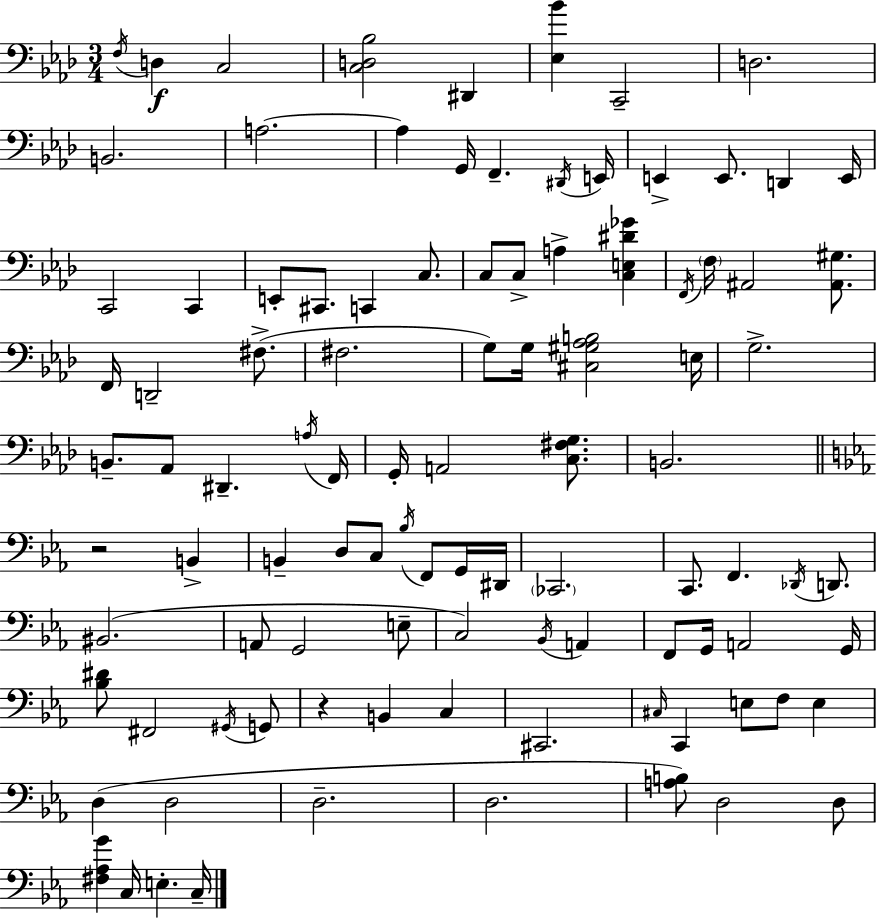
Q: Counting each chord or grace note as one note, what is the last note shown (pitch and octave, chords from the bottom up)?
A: C3